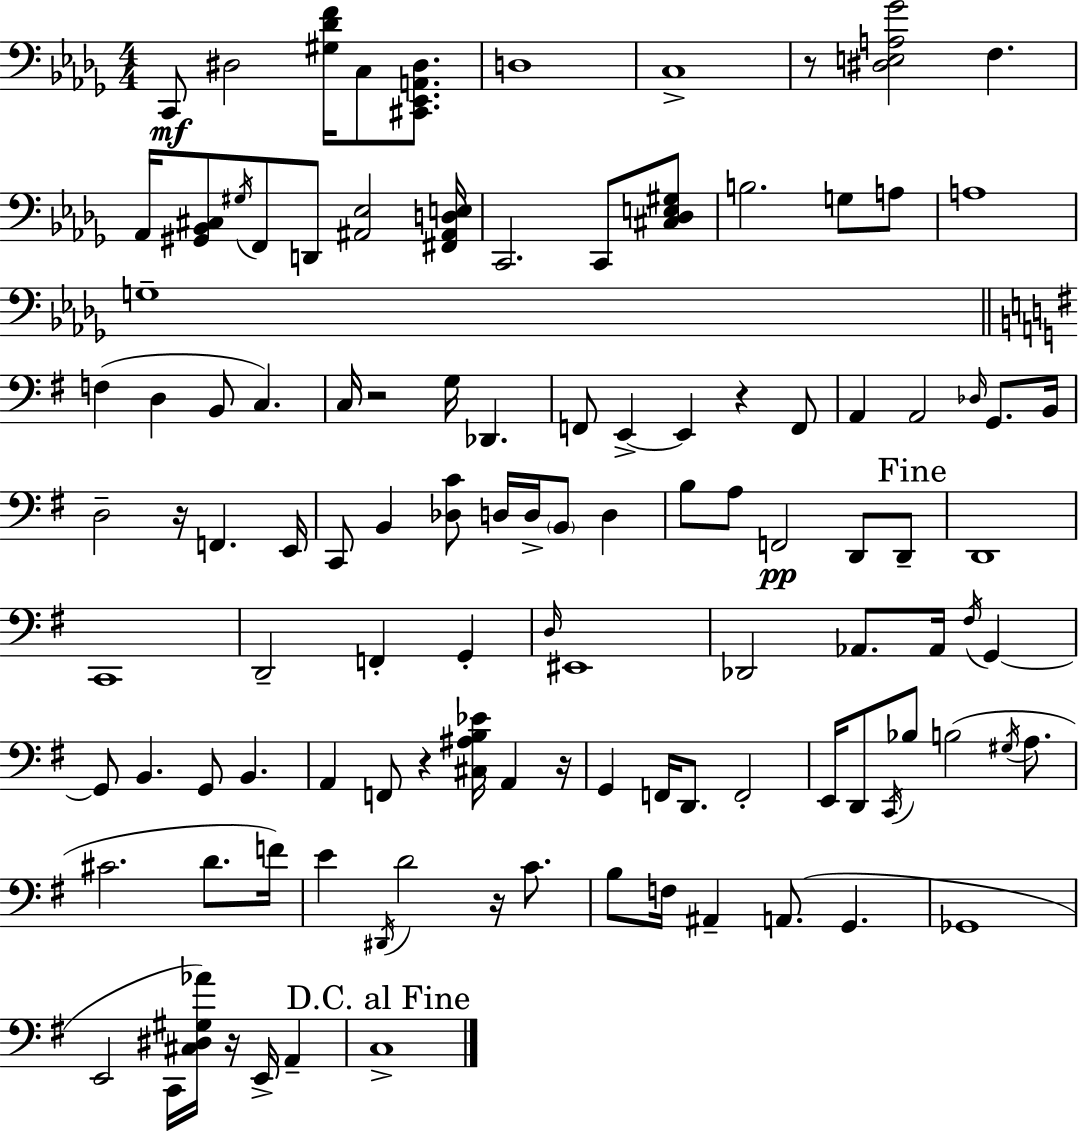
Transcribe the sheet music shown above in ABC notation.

X:1
T:
M:4/4
L:1/8
K:Bbm clef=bass
!mf!C,, ^D,4 [^G,_DF]/2 C, [^C,,E,,=A,,^D,]3/2 | =D,8 | !accent!C,8 | z [^D,=E,=A,G]4 F,3 |
A,,/2 [^G,,B,,^C,] {/^G,/2} F,, =D,, [^A,,E,]4 [^F,,^A,,=D,=E,]/2 | C,,6 C,, [^C,D,=E,^G,] | =B,6 =G, =A, | =A,8 |
!tenuto!=G,8 ||
K:G clef=bass
(=F,2 D,2 B,, C,3) | C,/2 z4 G,/2 _D,,3 | =F,, !accent!E,,2- E,,2 z2 =F,, | A,,2 A,,4 {_D,/2} G,,3/2 B,,/2 |
!tenuto!D,4 z/2 =F,,3 E,,/2 | C,, B,,2 [_D,C] =D,/2 !accent!=D,/2 B,, =D,2 | B, A, !pp!=F,,4 D,, !tenuto!D,, "^Fine"| D,,8 |
C,,8 | !tenuto!D,,4 .=F,,2 .G,,2 | {D,/2} ^E,,8 | _D,,4 _A,,3/2 _A,,/2 {/F,/2} G,,2- |
G,, B,,3 G,, B,,3 | A,,2 =F,, z2 [^C,^A,B,_E]/2 =A,,2 z/2 | G,,2 =F,,/2 D,,3/2 .=F,,4 | E,,/2 D,, {/C,,/2} _B, (=B,4 {/^G,/2} A,3/2 |
^C6 D3/2 =F/2) | E2 {/^D,,/2} =D4 z/2 C3/2 | B, =F,/2 !tenuto!^A,,2 (=A,,3/2 G,,3 | _G,,8 |
E,,4 C,,/2 [^C,^D,^G,_A]/2) z/2 !accent!E,,/2 !tenuto!=A,,2 | !accent!C,8 "^D.C. al Fine"|]